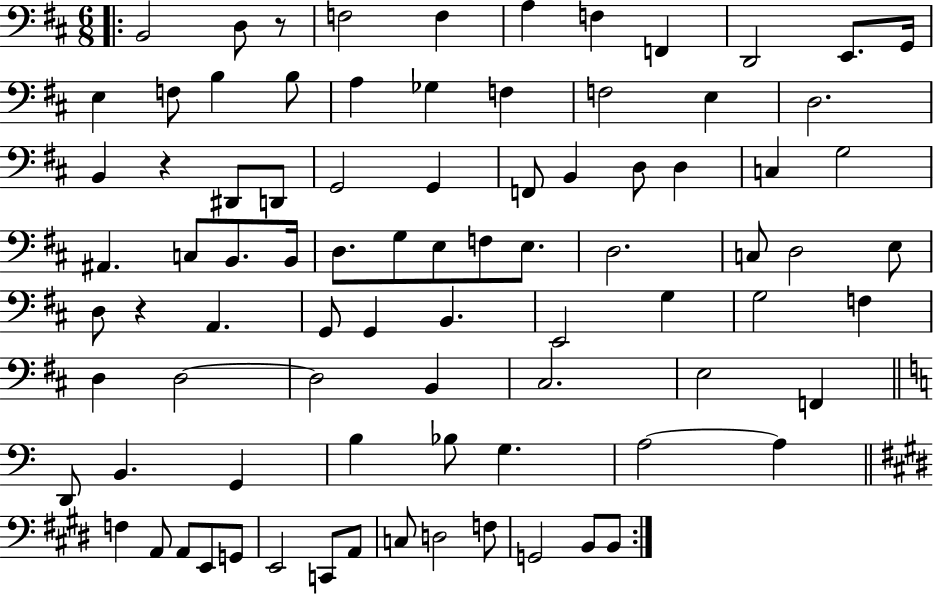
{
  \clef bass
  \numericTimeSignature
  \time 6/8
  \key d \major
  \repeat volta 2 { \bar ".|:" b,2 d8 r8 | f2 f4 | a4 f4 f,4 | d,2 e,8. g,16 | \break e4 f8 b4 b8 | a4 ges4 f4 | f2 e4 | d2. | \break b,4 r4 dis,8 d,8 | g,2 g,4 | f,8 b,4 d8 d4 | c4 g2 | \break ais,4. c8 b,8. b,16 | d8. g8 e8 f8 e8. | d2. | c8 d2 e8 | \break d8 r4 a,4. | g,8 g,4 b,4. | e,2 g4 | g2 f4 | \break d4 d2~ | d2 b,4 | cis2. | e2 f,4 | \break \bar "||" \break \key a \minor d,8 b,4. g,4 | b4 bes8 g4. | a2~ a4 | \bar "||" \break \key e \major f4 a,8 a,8 e,8 g,8 | e,2 c,8 a,8 | c8 d2 f8 | g,2 b,8 b,8 | \break }
}